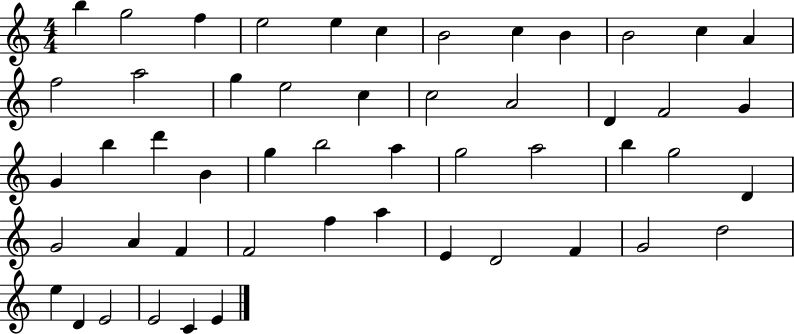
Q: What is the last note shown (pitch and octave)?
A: E4